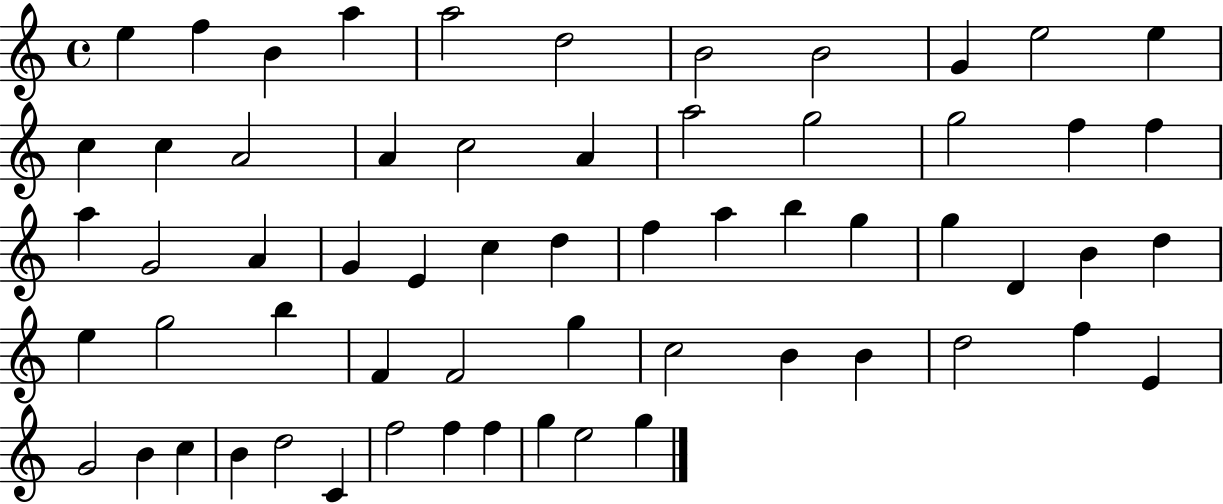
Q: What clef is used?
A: treble